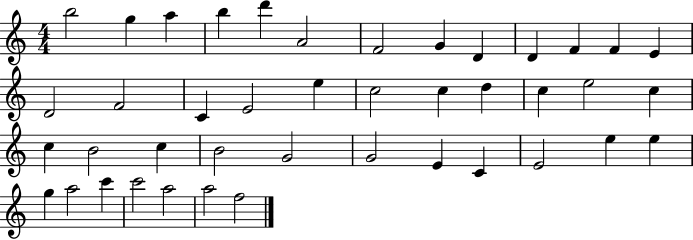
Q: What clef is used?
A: treble